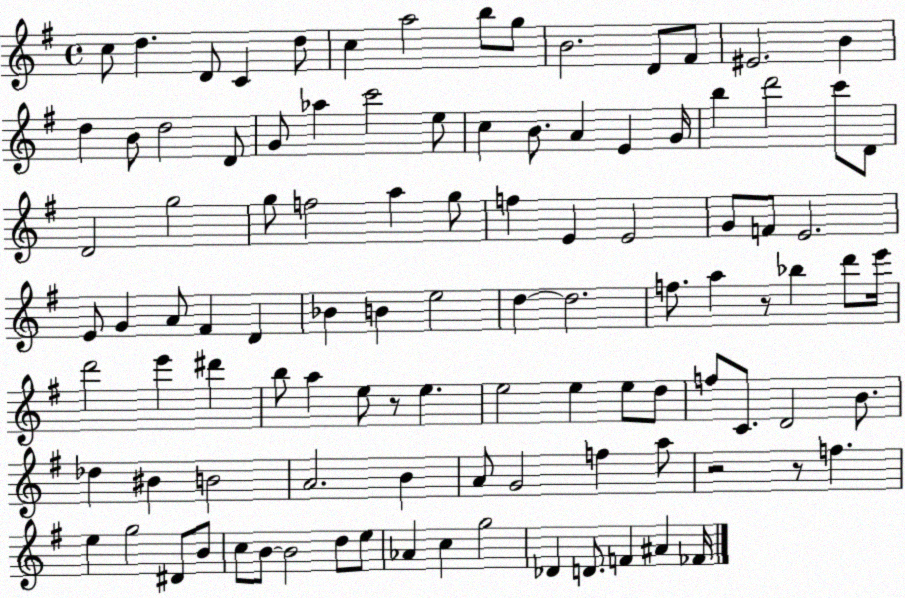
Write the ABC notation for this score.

X:1
T:
M:C
L:1/8
K:G
c d3 D C2 d | c2 a4 b g | B6 D F | ^E6 B2 |
d2 B d4 D | G _a2 c'4 e | c2 B3/2 A2 E2 G/2 | b2 d'4 c' D |
D4 g4 | g =f4 a2 g | =f2 E2 E4 | G =F E6 |
E G2 A F2 D2 | _B2 =B2 e4 | d2- d6 | =f3/2 a2 z _b2 d' e'/2 |
d'4 e'2 ^d'2 | b a2 e z e3 | e4 e2 e d | =f C3/2 D4 B3/2 |
_d2 ^B2 =B4 | A6 B2 | A G4 =f2 a | z4 z =f3 |
e2 g4 ^D B | c B- B4 d e | _A2 c2 g4 | _D2 =D3/2 =F2 ^A2 _F/2 |]